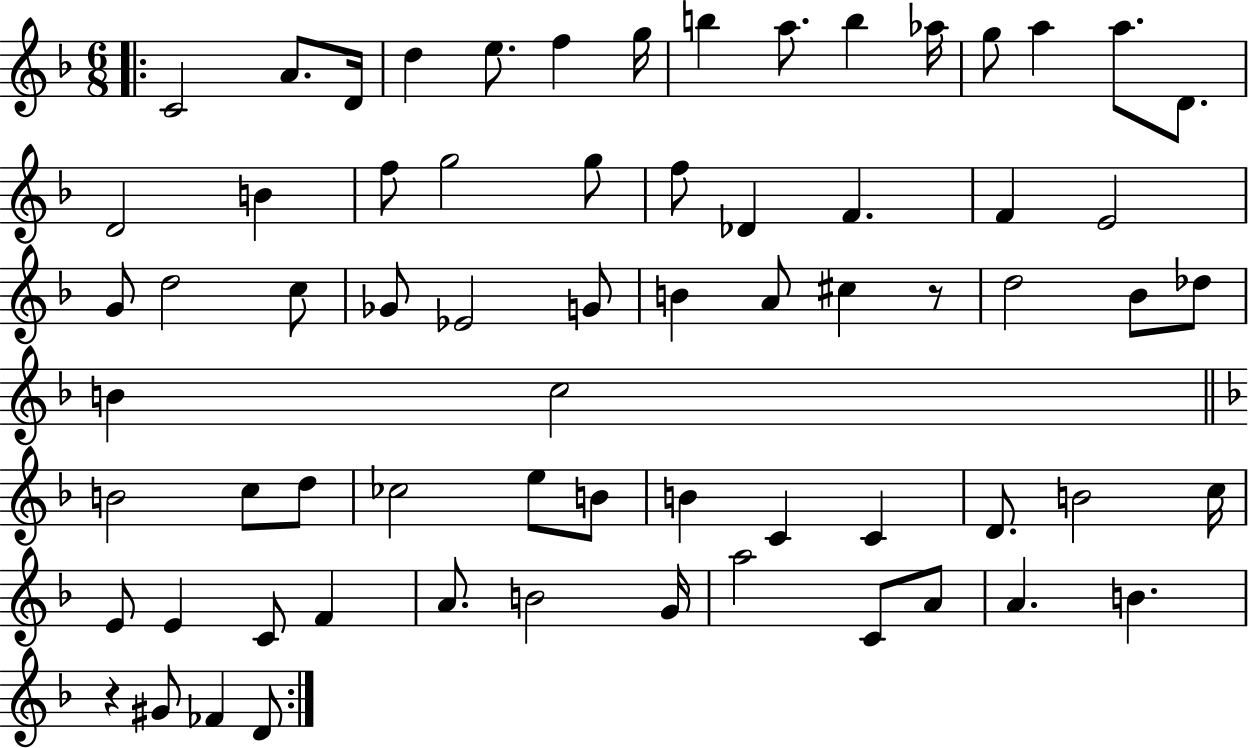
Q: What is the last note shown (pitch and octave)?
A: D4